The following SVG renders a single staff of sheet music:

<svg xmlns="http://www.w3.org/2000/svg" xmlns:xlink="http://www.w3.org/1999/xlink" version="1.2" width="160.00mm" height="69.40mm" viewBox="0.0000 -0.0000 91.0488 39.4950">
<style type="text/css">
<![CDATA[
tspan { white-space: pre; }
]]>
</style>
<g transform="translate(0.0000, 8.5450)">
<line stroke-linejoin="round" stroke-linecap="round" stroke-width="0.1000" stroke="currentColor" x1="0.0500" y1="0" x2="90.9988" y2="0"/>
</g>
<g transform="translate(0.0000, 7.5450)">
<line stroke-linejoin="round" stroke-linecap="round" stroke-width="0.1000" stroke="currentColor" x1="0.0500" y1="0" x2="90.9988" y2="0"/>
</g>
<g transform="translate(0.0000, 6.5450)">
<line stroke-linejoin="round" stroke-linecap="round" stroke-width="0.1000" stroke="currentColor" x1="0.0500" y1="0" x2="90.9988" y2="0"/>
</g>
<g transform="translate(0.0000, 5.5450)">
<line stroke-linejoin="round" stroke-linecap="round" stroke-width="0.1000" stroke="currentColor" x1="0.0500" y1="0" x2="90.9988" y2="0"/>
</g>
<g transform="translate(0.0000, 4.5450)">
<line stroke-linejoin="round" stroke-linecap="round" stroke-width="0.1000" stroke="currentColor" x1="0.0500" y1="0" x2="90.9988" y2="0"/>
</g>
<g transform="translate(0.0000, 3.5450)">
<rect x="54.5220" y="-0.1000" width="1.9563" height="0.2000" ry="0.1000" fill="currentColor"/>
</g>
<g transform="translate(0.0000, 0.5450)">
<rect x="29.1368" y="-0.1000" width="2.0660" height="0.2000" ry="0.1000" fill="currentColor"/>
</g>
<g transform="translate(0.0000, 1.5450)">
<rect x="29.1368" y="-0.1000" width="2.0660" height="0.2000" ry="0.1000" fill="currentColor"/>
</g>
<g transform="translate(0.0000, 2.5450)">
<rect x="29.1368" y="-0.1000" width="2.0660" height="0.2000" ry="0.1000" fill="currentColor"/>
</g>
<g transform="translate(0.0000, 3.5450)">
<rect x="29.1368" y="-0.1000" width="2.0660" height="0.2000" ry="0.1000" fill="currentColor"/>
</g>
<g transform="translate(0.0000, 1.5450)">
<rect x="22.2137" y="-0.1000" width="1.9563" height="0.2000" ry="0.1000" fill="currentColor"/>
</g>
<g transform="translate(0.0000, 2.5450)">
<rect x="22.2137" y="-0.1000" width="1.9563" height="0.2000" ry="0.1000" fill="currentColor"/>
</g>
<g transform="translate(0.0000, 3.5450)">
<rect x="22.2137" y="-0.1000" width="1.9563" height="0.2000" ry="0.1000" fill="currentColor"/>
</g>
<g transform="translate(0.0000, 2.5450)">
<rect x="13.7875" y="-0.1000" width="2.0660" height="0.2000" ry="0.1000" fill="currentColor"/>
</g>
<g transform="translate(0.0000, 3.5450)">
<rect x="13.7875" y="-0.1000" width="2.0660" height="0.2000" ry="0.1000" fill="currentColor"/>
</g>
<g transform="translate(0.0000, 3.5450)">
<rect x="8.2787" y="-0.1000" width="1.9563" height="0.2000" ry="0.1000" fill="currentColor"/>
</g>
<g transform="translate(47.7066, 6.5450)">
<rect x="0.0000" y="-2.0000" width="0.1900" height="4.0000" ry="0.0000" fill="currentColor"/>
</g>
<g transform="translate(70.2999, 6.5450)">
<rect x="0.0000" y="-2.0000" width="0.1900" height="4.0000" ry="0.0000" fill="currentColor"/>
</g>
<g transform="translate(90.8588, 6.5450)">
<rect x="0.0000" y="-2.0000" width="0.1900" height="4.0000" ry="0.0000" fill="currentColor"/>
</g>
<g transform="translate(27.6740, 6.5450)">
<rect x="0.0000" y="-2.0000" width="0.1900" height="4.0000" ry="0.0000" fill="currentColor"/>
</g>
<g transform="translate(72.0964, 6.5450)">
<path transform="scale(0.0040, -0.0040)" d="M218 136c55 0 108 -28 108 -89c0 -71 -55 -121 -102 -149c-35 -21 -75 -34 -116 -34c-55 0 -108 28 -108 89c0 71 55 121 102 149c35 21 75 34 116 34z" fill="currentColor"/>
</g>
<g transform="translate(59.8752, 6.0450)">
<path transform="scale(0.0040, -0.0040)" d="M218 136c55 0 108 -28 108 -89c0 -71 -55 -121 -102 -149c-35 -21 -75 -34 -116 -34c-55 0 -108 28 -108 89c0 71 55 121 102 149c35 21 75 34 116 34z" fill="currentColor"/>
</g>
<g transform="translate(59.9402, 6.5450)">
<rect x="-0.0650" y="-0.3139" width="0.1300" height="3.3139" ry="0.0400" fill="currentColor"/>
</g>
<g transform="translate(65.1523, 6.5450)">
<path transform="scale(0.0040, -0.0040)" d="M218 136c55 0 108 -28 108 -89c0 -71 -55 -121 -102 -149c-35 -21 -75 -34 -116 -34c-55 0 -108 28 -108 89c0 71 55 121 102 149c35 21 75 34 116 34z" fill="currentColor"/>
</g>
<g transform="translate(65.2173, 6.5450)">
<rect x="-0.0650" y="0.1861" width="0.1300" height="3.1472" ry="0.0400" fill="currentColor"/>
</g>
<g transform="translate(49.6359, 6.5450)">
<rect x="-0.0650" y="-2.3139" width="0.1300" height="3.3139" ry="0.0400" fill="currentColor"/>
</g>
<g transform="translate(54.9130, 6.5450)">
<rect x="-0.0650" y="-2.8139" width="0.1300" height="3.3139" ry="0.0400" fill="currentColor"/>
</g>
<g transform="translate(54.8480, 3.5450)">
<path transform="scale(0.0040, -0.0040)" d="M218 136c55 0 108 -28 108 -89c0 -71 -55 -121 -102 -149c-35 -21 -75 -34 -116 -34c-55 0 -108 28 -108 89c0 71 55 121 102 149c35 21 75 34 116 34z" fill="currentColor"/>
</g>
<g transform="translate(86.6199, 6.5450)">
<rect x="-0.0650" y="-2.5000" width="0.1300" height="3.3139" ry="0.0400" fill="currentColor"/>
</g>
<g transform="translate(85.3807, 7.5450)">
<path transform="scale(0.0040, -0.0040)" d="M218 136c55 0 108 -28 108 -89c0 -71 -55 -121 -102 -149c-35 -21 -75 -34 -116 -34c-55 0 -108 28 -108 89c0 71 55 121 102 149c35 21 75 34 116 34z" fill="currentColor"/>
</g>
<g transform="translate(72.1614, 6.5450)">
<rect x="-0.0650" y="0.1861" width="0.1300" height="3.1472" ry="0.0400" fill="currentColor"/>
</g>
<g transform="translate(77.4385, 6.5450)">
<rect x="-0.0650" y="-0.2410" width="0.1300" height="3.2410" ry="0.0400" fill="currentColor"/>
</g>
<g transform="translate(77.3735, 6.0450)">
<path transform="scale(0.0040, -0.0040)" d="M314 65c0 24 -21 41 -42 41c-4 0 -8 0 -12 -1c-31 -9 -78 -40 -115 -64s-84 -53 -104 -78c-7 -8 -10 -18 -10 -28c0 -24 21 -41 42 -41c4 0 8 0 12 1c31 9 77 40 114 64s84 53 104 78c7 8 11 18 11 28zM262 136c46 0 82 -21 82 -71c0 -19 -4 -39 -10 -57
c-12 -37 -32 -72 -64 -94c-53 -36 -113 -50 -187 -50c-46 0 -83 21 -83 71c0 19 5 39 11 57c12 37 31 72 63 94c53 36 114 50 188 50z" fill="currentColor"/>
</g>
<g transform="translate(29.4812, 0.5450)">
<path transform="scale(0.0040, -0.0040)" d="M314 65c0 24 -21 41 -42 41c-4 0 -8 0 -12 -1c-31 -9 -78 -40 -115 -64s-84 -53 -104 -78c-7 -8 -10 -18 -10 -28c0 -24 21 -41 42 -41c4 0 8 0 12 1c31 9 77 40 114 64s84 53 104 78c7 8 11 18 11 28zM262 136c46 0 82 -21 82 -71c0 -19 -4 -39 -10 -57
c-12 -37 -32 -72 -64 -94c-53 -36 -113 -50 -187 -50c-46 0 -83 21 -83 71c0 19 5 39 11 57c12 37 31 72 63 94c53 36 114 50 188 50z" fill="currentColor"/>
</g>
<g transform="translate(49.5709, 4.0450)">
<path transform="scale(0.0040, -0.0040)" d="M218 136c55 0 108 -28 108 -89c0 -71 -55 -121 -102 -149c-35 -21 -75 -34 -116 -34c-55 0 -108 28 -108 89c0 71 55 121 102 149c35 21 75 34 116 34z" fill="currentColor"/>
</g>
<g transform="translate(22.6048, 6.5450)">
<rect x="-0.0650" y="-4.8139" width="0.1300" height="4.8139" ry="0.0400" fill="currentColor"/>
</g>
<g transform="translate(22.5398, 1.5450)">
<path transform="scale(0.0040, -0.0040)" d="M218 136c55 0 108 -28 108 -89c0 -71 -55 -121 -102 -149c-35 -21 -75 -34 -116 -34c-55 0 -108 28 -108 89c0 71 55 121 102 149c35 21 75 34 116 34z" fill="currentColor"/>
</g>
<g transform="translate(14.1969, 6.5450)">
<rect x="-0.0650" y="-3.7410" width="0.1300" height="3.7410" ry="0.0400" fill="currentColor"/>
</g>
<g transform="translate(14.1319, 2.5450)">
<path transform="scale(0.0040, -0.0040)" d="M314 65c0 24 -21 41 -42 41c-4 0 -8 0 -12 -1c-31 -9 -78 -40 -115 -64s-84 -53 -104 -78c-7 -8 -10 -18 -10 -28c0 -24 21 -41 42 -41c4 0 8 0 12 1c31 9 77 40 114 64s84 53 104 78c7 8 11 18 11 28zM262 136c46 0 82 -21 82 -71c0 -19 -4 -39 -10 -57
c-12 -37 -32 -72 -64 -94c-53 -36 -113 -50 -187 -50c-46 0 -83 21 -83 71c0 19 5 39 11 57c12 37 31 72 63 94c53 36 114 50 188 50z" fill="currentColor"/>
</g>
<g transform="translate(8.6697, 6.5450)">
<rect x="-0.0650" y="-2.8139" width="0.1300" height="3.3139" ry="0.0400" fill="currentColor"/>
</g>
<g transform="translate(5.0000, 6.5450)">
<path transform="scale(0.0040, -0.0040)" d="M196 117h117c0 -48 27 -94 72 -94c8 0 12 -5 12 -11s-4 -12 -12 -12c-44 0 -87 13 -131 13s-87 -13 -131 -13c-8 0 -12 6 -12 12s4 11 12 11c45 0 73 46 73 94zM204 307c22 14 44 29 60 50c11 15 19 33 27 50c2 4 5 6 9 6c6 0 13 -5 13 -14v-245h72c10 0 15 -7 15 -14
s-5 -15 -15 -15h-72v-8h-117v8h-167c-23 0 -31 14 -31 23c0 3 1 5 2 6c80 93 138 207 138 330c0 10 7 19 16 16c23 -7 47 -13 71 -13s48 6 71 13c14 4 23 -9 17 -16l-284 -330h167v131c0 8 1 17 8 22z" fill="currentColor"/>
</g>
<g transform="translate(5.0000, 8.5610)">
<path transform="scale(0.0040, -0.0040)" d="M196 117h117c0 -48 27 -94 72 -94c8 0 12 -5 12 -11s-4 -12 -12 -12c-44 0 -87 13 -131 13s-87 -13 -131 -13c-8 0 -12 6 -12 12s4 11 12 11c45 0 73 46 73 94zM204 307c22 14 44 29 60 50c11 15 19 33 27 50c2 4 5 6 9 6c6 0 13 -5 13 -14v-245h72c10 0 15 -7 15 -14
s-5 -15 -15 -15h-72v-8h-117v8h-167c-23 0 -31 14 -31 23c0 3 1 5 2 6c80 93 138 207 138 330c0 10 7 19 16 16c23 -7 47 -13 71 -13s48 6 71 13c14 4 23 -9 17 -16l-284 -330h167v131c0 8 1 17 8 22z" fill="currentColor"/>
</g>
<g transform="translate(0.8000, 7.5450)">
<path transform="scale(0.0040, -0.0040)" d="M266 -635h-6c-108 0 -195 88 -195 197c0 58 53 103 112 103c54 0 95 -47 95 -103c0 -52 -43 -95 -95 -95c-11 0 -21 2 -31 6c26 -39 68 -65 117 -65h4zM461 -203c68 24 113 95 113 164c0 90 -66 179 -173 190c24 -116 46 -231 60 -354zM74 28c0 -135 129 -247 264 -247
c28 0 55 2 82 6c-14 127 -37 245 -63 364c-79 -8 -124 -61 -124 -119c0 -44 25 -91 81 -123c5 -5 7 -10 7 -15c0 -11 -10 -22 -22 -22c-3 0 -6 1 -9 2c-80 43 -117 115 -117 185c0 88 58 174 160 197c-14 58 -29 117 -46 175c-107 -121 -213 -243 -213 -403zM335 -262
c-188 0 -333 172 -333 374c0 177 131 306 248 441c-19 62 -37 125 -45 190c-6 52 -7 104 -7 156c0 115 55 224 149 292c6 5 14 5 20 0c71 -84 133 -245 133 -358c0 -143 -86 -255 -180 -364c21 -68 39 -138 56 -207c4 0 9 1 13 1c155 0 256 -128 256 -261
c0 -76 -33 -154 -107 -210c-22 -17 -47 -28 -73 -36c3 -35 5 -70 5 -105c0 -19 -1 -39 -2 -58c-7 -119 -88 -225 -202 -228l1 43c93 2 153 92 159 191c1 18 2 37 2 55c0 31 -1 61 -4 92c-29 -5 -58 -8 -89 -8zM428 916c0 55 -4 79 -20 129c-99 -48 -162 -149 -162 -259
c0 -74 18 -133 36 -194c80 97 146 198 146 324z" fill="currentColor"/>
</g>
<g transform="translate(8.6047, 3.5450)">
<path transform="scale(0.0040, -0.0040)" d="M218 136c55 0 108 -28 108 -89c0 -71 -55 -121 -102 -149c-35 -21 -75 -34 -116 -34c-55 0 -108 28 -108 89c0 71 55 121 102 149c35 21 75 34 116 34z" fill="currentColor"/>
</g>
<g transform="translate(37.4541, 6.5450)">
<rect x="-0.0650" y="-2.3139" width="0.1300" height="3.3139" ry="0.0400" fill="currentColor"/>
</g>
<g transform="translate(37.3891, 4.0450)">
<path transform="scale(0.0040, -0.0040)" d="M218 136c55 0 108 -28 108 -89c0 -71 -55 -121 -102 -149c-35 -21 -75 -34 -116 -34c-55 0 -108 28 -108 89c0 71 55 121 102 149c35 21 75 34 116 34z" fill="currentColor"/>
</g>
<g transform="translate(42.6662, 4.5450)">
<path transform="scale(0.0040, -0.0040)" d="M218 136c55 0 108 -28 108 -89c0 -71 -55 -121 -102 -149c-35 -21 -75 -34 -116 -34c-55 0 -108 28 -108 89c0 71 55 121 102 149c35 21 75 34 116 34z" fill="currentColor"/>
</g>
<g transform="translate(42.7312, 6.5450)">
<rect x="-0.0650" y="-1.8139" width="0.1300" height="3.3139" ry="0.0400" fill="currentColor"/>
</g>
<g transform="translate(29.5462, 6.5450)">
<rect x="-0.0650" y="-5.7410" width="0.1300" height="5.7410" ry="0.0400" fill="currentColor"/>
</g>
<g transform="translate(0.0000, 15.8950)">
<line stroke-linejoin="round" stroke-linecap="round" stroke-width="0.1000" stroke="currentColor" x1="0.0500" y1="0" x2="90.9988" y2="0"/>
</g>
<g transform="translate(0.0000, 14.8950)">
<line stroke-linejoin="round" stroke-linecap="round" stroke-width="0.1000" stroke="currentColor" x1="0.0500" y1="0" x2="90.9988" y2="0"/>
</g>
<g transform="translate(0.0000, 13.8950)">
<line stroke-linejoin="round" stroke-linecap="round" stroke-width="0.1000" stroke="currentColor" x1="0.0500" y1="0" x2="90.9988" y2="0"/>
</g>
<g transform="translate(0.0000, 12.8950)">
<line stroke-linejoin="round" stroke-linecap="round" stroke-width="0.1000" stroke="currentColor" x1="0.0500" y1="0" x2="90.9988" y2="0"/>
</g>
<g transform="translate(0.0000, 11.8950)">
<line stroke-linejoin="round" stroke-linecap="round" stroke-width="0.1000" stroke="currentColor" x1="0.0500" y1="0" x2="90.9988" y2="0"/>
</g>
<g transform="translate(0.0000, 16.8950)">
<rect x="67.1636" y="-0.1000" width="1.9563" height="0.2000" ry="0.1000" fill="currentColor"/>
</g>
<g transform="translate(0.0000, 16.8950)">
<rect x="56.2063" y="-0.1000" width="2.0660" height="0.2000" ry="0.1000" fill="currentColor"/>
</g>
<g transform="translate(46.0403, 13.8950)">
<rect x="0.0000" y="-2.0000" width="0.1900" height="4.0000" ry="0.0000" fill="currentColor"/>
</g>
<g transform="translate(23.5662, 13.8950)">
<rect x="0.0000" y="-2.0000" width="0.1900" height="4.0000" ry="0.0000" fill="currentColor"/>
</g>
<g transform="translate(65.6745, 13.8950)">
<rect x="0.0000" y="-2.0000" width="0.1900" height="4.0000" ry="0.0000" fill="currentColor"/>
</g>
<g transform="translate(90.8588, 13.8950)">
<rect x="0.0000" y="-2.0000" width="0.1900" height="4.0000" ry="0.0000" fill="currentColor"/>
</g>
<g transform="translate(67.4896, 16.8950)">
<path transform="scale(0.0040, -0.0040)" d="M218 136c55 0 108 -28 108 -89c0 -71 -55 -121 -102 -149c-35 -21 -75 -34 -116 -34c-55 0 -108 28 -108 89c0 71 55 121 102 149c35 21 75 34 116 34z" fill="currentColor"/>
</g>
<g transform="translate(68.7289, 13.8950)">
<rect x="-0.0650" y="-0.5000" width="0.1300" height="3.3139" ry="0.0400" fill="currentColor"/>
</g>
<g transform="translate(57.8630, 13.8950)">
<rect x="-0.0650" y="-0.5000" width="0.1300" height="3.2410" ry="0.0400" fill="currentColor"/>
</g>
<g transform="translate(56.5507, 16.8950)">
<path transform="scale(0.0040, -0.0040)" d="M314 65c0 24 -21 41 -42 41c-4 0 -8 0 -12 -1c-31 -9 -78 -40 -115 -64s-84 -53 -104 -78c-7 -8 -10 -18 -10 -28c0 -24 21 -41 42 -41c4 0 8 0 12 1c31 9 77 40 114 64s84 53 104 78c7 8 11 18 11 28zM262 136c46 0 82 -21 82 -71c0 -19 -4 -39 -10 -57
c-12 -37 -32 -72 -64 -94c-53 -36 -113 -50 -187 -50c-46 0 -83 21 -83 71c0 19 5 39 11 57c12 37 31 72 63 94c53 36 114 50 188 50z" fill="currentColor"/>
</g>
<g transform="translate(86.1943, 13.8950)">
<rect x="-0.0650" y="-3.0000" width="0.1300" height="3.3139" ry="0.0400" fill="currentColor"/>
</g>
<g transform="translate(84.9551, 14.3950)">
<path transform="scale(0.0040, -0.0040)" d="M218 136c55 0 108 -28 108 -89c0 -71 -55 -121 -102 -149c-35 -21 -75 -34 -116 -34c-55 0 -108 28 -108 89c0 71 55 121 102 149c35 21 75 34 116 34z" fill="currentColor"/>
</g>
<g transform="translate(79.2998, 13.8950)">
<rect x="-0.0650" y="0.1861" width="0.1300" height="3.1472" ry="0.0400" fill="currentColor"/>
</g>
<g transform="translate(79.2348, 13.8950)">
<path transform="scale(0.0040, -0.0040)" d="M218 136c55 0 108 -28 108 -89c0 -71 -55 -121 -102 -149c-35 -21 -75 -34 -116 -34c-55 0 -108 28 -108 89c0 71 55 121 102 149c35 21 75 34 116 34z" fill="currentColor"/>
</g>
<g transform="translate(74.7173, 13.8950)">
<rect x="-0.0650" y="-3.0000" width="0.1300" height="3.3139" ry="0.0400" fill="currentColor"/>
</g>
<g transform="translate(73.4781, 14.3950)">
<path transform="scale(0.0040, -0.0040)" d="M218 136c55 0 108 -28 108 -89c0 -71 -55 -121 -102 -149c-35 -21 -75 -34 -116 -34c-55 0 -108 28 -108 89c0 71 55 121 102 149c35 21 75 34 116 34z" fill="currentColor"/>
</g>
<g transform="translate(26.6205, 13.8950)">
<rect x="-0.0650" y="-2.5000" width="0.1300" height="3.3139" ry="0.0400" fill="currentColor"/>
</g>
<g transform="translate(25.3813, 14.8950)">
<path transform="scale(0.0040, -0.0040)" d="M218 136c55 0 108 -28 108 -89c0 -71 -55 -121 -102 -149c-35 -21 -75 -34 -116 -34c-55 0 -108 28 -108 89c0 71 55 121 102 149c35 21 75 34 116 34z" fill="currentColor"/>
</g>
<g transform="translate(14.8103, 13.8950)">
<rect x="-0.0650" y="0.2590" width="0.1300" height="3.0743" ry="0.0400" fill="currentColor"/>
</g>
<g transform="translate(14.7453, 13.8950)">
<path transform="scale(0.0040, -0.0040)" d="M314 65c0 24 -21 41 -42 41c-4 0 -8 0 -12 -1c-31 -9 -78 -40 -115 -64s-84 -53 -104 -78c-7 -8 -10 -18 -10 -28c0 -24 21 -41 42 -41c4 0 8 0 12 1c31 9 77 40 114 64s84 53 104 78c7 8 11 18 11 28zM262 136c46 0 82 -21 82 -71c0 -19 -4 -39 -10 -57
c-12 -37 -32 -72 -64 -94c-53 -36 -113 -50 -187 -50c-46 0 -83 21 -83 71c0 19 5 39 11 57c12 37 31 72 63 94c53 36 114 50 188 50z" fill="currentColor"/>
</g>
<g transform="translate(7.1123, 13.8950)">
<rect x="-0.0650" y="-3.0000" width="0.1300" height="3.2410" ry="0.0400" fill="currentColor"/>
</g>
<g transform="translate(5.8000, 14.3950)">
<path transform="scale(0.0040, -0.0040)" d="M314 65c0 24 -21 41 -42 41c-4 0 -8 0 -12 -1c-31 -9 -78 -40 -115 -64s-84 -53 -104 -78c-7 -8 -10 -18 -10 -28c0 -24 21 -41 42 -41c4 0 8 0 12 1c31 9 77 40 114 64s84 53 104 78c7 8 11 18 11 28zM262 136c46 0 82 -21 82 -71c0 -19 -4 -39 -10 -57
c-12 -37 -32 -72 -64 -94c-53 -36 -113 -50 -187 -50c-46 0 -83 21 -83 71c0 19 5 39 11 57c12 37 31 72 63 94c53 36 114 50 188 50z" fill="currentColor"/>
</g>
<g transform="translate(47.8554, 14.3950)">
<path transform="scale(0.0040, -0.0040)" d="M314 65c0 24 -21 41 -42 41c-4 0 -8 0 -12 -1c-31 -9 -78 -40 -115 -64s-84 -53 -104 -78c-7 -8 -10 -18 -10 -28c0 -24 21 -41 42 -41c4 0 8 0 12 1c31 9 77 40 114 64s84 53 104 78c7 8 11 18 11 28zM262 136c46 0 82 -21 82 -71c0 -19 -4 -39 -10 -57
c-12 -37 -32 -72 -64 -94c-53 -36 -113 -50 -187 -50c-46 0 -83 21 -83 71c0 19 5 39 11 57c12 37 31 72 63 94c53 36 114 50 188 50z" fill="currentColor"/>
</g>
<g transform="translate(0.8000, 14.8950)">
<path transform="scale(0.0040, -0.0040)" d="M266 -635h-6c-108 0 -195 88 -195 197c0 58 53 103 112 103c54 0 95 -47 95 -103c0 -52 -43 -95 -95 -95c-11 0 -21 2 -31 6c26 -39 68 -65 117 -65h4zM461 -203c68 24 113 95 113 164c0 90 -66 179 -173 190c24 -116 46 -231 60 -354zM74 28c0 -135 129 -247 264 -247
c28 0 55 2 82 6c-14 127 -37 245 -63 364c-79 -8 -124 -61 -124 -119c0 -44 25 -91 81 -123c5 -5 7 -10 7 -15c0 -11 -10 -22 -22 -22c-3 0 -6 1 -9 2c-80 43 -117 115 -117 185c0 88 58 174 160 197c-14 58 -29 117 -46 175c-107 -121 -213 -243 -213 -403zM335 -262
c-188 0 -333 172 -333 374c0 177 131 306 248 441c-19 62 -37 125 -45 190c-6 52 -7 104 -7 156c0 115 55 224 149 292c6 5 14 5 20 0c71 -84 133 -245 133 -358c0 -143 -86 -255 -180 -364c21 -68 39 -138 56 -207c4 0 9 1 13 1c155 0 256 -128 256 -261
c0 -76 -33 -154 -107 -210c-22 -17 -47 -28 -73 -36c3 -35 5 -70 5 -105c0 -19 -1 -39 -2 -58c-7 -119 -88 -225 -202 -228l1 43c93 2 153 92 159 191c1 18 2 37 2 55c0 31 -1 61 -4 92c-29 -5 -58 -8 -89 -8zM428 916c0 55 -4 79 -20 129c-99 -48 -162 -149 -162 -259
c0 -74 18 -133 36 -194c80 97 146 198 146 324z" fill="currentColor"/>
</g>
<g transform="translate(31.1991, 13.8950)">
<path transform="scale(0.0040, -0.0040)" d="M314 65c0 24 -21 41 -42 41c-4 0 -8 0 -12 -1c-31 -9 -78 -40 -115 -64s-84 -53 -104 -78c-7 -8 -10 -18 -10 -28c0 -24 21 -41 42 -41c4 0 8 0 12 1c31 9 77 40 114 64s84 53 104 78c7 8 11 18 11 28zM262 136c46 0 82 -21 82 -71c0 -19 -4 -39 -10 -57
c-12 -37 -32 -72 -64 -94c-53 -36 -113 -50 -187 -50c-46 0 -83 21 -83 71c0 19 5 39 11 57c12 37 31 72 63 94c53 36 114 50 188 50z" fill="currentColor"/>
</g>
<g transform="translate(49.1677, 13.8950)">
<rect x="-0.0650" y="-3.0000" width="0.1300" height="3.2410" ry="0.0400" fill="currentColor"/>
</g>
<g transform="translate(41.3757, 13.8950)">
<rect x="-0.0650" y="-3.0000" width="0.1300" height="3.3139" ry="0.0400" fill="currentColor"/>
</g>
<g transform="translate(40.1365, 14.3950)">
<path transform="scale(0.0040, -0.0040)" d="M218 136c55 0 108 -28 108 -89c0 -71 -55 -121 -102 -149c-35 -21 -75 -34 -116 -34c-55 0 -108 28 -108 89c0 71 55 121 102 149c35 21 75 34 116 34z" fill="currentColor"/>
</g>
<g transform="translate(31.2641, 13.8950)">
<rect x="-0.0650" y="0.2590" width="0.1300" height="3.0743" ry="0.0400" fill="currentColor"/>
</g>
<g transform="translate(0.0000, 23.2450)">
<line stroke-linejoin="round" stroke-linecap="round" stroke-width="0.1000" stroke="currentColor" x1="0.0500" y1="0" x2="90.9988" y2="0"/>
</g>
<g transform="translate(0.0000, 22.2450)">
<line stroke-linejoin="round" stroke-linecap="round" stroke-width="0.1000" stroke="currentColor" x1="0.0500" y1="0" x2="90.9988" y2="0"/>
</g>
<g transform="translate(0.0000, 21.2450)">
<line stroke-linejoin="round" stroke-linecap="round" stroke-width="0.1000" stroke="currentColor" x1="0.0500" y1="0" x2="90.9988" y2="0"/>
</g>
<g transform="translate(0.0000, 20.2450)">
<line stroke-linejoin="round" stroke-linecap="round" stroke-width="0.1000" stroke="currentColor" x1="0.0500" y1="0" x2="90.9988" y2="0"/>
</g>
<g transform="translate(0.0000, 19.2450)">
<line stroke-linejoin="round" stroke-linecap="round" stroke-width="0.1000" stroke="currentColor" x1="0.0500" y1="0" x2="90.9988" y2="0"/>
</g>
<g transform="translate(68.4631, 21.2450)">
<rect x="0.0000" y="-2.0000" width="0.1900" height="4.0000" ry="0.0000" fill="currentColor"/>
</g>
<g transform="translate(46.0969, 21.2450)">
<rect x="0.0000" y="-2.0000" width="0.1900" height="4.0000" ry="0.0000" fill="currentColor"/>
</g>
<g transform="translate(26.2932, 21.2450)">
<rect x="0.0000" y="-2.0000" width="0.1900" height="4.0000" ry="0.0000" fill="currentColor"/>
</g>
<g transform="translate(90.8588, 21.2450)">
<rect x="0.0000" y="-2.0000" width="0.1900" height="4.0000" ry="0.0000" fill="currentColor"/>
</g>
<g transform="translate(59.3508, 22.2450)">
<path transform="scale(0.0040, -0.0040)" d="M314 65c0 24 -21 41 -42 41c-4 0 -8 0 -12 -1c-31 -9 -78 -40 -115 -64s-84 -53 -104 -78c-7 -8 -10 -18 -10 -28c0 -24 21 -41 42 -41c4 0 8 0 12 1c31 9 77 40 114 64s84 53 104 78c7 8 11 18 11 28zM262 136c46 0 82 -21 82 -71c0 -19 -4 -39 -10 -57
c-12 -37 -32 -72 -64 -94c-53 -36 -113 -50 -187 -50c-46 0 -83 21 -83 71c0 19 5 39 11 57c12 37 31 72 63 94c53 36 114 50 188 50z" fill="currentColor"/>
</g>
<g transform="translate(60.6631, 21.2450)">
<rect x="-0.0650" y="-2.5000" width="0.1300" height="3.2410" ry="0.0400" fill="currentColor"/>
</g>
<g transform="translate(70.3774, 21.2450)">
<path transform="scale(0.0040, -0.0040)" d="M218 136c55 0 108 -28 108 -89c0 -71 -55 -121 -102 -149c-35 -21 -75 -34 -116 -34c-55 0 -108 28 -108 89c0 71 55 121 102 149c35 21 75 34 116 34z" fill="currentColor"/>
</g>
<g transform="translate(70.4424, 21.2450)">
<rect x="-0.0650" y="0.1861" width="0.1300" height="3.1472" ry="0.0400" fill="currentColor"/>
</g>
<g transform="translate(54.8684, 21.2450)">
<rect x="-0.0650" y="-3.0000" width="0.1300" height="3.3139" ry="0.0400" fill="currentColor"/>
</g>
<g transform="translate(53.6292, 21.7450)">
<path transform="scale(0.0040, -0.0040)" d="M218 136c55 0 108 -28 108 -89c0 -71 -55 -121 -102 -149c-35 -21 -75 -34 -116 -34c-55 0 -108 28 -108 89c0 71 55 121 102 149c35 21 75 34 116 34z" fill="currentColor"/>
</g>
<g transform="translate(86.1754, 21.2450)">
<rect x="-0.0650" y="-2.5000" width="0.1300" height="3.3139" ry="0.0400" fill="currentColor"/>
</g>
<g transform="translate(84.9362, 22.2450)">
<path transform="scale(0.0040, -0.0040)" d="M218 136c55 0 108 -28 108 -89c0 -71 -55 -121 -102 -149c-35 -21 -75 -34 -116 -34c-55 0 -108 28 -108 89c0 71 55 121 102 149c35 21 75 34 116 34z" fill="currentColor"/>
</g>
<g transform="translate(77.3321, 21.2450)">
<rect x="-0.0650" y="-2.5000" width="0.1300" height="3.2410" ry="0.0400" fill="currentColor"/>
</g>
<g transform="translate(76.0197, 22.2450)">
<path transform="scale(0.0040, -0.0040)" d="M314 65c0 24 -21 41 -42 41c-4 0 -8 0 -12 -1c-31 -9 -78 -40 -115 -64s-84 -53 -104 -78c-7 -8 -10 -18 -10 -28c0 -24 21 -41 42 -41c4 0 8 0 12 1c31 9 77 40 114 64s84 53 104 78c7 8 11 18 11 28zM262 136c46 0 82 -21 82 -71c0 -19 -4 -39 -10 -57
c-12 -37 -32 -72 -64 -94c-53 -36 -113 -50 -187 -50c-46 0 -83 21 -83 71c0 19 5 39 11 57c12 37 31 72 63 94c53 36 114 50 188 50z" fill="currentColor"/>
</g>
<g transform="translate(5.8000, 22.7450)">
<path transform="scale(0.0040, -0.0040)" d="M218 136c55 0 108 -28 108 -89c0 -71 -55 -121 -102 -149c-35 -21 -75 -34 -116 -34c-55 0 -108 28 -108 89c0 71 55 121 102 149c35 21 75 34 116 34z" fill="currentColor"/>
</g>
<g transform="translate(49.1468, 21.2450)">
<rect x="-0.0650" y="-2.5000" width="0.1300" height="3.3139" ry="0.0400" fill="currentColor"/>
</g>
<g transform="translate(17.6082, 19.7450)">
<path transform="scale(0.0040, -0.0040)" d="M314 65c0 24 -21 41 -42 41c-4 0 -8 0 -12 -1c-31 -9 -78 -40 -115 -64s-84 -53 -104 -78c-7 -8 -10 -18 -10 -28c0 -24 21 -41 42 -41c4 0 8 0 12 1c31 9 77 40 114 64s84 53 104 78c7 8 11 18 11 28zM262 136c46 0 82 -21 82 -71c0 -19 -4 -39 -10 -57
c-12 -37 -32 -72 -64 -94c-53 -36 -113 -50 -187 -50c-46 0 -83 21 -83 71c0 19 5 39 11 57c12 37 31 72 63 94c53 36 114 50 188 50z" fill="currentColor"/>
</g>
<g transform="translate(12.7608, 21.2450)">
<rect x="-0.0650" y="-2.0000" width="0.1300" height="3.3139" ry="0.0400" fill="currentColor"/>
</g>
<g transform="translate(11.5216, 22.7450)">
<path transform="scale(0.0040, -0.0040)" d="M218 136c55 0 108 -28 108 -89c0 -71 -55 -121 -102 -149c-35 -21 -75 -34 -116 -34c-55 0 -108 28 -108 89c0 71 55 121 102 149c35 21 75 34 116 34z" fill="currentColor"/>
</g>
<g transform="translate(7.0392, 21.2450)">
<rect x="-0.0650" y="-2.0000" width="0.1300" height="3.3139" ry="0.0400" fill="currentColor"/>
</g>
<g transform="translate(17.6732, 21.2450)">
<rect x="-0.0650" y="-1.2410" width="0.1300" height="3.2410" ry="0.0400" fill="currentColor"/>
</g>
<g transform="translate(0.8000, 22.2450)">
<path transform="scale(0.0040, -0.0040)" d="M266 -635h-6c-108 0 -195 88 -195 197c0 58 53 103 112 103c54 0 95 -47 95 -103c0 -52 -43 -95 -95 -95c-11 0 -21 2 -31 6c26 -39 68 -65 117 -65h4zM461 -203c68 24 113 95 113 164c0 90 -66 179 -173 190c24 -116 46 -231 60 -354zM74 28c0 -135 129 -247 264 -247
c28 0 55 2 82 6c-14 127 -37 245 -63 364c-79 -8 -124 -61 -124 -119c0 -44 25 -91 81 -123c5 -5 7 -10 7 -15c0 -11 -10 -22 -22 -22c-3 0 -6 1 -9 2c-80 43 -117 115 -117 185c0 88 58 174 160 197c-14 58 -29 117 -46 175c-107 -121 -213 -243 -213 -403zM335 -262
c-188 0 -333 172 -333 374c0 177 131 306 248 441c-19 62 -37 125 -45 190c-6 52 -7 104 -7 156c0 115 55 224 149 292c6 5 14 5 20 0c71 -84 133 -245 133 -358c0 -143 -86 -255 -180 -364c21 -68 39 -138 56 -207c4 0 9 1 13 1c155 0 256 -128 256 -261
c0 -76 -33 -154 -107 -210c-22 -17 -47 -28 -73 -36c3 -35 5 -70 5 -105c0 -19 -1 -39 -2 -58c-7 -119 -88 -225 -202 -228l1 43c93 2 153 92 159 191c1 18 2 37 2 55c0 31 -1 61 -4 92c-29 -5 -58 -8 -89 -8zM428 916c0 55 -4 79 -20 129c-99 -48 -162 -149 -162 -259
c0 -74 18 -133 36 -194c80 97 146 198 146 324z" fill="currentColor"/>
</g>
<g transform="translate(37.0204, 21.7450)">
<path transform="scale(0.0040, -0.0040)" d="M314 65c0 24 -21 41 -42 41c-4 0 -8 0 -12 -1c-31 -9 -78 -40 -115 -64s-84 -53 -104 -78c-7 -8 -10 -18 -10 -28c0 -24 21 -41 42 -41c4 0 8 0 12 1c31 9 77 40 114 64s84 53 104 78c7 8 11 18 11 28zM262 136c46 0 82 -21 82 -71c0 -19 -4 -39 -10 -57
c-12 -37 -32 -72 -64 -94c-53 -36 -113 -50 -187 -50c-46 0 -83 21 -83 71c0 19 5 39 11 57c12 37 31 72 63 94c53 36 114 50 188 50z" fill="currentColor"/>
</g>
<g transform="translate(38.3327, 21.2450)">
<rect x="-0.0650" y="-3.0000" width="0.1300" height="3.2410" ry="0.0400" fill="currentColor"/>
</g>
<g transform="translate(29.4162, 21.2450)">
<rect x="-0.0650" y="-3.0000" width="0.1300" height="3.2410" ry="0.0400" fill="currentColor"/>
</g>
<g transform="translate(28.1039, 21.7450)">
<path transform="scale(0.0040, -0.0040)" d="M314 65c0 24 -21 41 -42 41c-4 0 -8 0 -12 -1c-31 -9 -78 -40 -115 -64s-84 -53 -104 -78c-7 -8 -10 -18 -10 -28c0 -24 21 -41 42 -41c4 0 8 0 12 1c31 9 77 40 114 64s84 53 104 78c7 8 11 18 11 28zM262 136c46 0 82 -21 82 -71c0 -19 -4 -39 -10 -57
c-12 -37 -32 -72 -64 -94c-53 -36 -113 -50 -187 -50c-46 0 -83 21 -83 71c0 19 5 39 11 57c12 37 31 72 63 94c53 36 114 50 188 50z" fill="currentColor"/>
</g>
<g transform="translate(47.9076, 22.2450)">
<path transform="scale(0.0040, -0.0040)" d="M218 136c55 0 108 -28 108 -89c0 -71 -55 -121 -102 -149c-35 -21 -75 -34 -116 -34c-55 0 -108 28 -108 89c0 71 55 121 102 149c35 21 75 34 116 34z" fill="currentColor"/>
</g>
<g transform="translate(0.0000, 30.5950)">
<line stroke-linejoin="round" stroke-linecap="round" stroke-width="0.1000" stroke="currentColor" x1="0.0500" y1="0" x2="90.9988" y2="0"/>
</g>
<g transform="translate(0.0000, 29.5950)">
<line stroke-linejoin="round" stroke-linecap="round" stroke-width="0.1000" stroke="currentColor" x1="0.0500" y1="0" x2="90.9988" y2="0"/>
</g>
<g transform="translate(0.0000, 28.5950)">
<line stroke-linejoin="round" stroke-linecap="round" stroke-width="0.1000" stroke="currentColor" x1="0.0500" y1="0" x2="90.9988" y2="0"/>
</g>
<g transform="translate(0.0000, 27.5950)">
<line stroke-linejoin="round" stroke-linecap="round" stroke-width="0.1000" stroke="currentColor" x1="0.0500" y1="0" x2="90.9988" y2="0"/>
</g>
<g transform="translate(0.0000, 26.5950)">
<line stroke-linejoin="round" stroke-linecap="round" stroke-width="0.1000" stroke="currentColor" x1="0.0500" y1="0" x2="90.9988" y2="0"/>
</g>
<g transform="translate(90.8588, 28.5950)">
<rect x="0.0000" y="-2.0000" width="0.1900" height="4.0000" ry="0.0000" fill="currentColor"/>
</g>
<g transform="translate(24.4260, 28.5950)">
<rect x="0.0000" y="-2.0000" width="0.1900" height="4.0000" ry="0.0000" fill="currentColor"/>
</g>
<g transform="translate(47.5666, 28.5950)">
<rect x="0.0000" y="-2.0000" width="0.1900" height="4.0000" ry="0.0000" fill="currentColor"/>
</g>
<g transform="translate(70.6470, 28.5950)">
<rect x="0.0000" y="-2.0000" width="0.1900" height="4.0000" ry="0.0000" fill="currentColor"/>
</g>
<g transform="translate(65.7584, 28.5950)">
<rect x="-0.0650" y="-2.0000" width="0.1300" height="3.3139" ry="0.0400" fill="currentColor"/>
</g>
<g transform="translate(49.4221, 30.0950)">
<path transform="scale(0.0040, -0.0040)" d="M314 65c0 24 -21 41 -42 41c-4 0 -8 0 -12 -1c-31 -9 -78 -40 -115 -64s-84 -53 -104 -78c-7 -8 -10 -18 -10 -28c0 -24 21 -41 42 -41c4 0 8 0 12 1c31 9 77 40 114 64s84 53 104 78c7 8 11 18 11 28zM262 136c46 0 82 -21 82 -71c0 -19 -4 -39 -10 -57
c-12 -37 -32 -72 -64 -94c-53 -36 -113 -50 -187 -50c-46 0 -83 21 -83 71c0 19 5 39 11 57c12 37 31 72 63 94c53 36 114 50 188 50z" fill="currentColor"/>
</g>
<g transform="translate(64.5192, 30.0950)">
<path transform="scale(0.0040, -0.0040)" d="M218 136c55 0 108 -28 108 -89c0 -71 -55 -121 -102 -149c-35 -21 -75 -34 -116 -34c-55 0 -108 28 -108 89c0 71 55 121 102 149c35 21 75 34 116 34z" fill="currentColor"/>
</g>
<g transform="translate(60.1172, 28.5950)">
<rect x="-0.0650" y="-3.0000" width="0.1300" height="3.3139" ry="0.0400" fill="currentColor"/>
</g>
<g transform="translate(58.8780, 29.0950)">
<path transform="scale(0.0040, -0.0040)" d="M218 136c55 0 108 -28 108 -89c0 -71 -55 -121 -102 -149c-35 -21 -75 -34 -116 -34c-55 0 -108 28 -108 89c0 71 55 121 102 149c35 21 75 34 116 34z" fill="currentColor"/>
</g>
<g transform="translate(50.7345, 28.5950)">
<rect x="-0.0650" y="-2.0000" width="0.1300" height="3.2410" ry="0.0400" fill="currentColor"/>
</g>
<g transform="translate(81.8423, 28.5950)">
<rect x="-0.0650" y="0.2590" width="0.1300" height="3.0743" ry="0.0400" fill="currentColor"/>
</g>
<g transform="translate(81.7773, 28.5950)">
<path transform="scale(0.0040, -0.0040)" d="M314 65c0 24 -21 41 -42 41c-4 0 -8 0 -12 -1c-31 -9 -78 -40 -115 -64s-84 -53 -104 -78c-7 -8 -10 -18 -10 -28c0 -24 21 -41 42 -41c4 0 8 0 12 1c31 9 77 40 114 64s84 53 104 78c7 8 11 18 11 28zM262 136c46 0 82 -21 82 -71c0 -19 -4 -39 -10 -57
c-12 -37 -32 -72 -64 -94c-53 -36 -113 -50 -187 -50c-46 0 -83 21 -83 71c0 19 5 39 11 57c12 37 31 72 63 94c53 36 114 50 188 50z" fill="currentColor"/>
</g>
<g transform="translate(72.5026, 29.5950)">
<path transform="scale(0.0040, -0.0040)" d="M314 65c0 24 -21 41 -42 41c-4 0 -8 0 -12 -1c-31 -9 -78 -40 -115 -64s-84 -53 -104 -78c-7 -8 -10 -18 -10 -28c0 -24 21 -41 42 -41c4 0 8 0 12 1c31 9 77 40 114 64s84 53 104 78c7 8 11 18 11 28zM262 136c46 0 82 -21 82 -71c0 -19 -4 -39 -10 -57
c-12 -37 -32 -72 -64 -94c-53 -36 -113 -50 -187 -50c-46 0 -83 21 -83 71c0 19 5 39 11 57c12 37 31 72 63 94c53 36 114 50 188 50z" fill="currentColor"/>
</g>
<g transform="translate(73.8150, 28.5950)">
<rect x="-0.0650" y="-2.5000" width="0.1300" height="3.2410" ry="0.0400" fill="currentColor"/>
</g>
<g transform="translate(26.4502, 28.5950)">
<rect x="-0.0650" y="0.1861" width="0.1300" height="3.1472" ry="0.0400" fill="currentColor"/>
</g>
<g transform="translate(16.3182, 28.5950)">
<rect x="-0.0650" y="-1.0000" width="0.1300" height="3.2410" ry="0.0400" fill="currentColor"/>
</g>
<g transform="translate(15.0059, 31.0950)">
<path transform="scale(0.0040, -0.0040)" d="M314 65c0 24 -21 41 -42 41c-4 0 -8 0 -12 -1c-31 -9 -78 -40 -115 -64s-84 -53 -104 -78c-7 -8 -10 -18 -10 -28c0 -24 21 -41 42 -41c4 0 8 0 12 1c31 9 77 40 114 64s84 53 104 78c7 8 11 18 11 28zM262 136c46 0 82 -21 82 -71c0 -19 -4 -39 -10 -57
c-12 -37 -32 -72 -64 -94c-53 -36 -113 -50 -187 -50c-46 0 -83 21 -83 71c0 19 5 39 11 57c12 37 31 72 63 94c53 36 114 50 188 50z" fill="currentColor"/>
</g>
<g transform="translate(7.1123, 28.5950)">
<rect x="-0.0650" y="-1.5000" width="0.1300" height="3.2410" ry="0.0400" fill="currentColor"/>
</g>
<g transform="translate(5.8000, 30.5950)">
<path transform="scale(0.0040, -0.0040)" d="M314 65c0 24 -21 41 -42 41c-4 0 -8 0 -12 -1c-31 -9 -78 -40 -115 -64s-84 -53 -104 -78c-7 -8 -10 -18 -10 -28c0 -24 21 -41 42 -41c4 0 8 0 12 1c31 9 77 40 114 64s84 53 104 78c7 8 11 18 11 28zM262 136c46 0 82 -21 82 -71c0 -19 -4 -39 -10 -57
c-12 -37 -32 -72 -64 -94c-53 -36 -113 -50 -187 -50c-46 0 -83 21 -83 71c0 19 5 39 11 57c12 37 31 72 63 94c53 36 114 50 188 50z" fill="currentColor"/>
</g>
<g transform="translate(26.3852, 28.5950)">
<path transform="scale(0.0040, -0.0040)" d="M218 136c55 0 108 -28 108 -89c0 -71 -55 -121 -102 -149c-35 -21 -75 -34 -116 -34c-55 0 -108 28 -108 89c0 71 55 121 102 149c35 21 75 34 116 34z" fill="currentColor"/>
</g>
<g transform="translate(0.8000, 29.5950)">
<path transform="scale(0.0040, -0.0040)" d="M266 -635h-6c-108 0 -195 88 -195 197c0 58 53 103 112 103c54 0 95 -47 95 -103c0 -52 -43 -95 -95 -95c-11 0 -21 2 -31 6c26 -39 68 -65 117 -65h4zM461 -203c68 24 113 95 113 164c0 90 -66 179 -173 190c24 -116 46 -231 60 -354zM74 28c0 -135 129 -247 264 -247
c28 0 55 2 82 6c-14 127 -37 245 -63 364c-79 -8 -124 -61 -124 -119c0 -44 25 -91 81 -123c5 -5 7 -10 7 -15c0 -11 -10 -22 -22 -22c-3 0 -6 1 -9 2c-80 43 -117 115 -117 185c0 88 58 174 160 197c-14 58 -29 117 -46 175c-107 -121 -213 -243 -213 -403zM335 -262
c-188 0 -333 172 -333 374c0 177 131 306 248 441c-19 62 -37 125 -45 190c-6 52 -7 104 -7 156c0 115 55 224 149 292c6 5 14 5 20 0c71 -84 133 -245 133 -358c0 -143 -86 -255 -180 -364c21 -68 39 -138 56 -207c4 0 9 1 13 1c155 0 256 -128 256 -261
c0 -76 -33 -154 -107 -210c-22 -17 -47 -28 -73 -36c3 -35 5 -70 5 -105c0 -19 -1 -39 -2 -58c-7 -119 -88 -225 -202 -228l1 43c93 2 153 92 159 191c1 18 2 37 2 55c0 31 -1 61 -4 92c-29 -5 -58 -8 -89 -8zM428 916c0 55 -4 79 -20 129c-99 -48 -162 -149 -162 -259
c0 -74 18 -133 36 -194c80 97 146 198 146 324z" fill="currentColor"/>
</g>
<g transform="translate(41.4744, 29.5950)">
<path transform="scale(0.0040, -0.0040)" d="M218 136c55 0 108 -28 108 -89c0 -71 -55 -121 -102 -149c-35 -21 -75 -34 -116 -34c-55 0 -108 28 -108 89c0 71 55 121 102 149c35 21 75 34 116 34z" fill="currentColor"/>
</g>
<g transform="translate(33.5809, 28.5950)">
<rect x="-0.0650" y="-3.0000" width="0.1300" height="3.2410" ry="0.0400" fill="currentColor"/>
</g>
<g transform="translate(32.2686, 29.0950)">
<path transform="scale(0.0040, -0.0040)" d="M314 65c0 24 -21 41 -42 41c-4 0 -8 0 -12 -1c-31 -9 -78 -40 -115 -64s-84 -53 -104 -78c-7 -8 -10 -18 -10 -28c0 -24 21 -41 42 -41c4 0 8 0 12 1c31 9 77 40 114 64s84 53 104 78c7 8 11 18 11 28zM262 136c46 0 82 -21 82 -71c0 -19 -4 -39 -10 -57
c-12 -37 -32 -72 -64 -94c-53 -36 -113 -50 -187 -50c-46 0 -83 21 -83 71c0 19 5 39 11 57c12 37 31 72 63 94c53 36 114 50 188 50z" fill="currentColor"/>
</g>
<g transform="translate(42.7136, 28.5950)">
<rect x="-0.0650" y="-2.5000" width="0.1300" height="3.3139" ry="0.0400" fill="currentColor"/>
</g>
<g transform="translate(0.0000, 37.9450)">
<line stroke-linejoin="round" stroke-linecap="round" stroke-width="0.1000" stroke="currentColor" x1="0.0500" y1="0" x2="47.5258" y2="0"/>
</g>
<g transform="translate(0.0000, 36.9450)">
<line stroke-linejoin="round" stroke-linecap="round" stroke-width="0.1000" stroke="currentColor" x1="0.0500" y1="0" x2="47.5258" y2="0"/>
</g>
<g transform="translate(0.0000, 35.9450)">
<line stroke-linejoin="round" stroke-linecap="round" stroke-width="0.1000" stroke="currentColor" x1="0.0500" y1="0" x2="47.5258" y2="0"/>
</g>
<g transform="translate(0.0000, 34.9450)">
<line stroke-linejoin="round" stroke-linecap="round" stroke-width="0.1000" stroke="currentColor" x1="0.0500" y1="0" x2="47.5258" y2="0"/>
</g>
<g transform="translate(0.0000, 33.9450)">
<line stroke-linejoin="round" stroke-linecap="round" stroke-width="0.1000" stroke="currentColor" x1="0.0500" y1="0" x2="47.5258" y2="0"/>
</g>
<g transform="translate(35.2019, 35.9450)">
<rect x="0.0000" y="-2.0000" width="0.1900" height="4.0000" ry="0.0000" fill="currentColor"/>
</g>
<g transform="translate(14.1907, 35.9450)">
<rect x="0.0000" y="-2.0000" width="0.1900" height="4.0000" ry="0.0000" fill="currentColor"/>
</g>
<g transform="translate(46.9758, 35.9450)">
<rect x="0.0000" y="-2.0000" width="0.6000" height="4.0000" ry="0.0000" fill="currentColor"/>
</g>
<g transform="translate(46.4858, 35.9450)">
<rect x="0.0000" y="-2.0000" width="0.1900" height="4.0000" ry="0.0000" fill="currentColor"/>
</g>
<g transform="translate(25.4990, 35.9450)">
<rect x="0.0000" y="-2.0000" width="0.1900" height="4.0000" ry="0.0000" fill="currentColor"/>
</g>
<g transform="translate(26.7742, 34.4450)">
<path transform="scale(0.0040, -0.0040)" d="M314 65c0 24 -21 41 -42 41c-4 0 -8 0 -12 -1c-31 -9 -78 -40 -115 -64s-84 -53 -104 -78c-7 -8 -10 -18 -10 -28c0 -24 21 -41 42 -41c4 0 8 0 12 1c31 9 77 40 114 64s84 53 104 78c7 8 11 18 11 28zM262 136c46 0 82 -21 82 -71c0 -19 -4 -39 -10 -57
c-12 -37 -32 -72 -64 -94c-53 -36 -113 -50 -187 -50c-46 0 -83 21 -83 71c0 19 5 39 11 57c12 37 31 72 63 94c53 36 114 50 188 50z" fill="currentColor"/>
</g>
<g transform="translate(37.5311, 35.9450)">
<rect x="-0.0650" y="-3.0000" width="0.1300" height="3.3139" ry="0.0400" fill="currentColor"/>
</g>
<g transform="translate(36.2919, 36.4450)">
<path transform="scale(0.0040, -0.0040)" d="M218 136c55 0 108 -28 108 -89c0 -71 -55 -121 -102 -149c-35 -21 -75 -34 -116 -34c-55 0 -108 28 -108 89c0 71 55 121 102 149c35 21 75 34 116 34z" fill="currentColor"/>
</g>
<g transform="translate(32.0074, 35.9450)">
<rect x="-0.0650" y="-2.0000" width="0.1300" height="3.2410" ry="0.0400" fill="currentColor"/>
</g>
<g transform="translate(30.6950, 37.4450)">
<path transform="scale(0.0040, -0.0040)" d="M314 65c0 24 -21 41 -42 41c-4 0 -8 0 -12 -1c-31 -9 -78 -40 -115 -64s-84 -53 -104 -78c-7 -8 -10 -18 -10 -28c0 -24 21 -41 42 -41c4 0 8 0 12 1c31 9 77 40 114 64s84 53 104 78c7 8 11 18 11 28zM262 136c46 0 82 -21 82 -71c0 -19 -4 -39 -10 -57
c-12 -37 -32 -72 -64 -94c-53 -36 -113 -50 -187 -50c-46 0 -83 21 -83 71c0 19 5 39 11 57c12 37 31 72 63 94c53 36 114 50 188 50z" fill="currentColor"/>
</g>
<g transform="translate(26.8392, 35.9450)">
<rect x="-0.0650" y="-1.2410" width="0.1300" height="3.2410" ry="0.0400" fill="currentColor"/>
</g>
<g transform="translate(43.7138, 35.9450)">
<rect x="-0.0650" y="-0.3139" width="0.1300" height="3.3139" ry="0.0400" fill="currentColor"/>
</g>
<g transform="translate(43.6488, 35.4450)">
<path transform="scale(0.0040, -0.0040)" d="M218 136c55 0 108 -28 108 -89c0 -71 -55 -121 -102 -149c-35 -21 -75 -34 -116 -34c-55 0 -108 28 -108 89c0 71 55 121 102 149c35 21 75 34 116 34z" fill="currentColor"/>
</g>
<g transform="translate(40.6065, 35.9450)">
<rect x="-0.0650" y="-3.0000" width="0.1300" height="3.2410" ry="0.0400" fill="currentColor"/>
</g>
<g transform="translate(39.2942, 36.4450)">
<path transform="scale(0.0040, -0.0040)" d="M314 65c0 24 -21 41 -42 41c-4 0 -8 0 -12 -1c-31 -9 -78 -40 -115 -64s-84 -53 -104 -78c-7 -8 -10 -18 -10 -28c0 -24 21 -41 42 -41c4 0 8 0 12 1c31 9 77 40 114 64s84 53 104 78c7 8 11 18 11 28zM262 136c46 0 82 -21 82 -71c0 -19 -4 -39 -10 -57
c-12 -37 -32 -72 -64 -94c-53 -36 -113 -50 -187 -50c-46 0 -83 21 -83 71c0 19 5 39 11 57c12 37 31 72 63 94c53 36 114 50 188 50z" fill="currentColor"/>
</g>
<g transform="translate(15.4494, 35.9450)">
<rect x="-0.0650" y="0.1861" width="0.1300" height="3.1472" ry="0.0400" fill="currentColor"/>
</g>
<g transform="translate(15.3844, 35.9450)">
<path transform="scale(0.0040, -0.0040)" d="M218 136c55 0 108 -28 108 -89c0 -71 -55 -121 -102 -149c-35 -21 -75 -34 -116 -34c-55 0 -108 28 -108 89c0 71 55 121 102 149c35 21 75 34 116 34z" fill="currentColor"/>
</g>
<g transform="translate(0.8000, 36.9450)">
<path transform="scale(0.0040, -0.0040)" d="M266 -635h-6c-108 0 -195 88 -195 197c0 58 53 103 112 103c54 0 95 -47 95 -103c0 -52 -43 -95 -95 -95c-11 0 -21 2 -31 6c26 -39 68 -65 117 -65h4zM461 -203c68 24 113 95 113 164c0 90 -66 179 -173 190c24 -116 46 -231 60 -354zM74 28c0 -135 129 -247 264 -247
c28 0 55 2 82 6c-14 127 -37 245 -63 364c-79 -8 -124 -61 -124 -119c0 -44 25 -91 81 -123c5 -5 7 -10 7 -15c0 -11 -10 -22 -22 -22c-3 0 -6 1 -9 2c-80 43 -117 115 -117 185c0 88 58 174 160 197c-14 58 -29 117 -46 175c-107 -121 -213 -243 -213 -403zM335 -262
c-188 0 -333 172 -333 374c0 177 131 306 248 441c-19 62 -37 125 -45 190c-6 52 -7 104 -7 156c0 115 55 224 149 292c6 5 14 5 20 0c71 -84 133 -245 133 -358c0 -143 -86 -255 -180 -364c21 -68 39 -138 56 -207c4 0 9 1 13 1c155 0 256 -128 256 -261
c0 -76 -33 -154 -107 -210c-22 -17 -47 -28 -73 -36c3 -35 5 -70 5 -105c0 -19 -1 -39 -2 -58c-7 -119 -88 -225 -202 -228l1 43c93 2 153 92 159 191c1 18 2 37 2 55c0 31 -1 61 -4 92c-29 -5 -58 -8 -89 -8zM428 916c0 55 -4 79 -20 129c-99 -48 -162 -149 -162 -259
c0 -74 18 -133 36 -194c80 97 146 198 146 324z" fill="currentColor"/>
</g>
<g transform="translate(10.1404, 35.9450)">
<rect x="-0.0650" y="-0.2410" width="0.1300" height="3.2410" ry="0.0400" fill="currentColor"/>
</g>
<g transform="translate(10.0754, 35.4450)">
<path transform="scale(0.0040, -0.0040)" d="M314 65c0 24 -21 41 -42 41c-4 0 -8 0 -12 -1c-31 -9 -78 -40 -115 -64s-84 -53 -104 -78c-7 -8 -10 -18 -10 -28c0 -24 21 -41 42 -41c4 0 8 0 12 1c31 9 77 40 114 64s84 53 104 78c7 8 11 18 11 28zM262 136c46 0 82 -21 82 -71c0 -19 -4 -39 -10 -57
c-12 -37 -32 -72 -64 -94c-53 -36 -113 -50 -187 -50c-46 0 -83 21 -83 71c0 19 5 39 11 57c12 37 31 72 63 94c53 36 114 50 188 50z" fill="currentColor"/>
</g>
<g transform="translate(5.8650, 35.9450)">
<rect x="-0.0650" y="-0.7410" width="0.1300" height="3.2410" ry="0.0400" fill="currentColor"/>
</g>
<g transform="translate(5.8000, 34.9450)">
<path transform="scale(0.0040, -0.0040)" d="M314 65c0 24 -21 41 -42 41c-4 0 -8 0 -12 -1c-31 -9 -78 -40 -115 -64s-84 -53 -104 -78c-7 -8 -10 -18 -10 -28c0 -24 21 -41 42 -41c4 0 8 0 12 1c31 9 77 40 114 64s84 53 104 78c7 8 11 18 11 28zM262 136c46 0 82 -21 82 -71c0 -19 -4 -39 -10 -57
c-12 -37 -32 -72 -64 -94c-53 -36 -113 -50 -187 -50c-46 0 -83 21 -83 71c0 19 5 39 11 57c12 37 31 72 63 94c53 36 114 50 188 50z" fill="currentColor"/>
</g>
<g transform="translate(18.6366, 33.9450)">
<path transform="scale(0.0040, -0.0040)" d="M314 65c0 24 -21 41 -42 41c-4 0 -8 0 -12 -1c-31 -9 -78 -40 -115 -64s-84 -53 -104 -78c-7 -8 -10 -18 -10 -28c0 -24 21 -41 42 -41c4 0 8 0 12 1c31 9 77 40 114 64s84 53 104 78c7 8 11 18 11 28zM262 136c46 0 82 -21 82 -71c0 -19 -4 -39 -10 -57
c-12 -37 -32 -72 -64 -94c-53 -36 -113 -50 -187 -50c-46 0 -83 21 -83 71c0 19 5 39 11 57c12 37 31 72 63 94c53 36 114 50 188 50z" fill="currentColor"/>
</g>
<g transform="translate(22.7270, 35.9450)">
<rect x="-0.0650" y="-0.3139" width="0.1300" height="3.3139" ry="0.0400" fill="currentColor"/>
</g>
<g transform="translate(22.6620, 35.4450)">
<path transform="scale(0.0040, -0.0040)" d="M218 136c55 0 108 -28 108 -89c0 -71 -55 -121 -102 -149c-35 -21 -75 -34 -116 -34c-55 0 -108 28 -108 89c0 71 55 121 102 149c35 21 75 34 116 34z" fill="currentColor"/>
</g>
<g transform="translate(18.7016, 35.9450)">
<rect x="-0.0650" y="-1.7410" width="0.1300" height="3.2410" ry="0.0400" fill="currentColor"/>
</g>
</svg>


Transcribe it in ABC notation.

X:1
T:
M:4/4
L:1/8
K:C
a2 c'4 e'2 | g'4 g2 f2 | g2 a2 c2 B2 | B2 c4 G2 |
A4 B4 | G2 B4 A2 | A4 C4 | C2 A2 B2 A2 |
F2 F2 e4 | A4 A4 | G2 A2 G4 | B2 G4 G2 |
E4 D4 | B2 A4 G2 | F4 A2 F2 | G4 B4 |
d4 c4 | B2 f4 c2 | e4 F4 | A2 A4 c2 |]